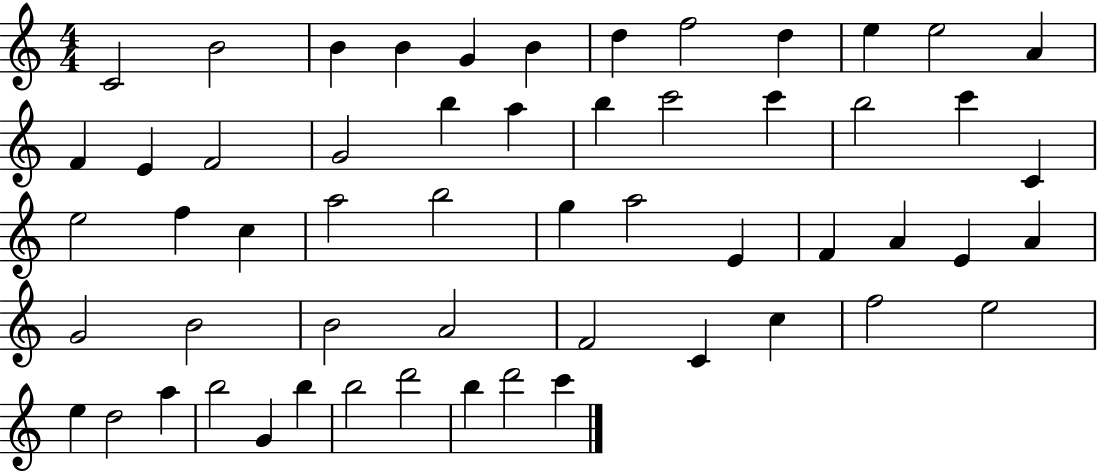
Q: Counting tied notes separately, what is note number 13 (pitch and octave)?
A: F4